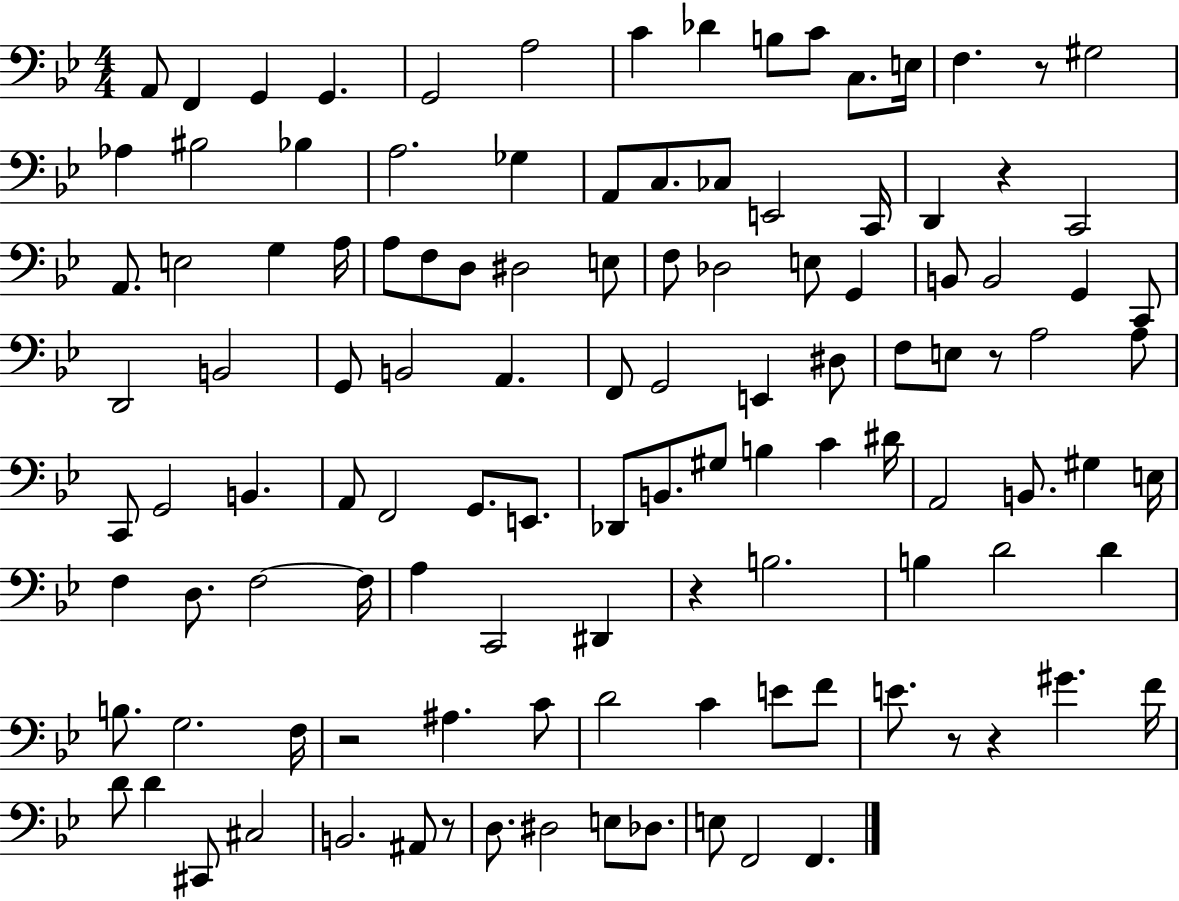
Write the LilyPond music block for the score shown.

{
  \clef bass
  \numericTimeSignature
  \time 4/4
  \key bes \major
  a,8 f,4 g,4 g,4. | g,2 a2 | c'4 des'4 b8 c'8 c8. e16 | f4. r8 gis2 | \break aes4 bis2 bes4 | a2. ges4 | a,8 c8. ces8 e,2 c,16 | d,4 r4 c,2 | \break a,8. e2 g4 a16 | a8 f8 d8 dis2 e8 | f8 des2 e8 g,4 | b,8 b,2 g,4 c,8 | \break d,2 b,2 | g,8 b,2 a,4. | f,8 g,2 e,4 dis8 | f8 e8 r8 a2 a8 | \break c,8 g,2 b,4. | a,8 f,2 g,8. e,8. | des,8 b,8. gis8 b4 c'4 dis'16 | a,2 b,8. gis4 e16 | \break f4 d8. f2~ f16 | a4 c,2 dis,4 | r4 b2. | b4 d'2 d'4 | \break b8. g2. f16 | r2 ais4. c'8 | d'2 c'4 e'8 f'8 | e'8. r8 r4 gis'4. f'16 | \break d'8 d'4 cis,8 cis2 | b,2. ais,8 r8 | d8. dis2 e8 des8. | e8 f,2 f,4. | \break \bar "|."
}